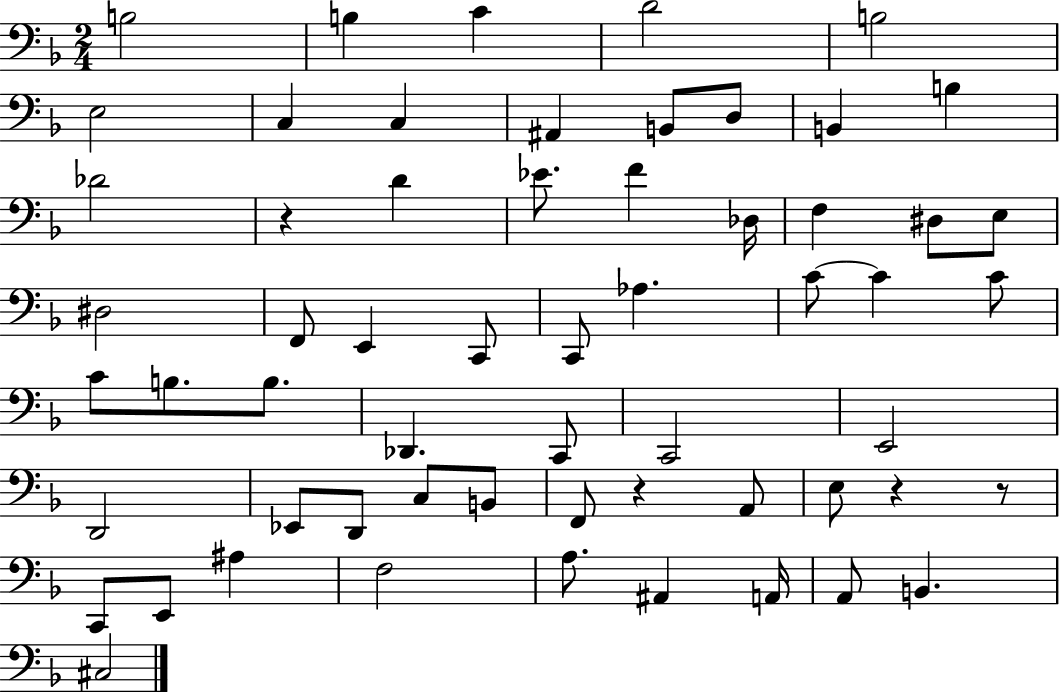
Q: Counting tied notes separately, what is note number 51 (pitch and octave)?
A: A#2